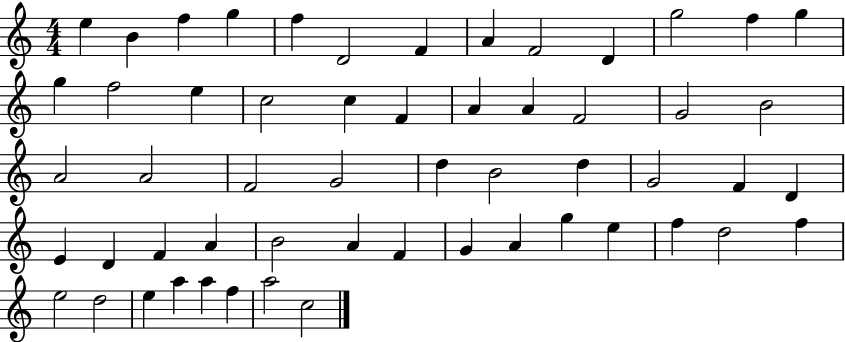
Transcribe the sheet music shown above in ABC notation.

X:1
T:
M:4/4
L:1/8
K:C
e2 B2 f2 g2 | f2 D4 F2 | A2 F4 D2 | g4 f2 g2 |
g2 f4 e2 | c4 c2 F2 | A2 A2 F4 | G4 B4 |
A4 A4 | F4 G4 | d2 B4 d2 | G4 F2 D2 |
E2 D2 F2 A2 | B4 A2 F2 | G2 A2 g2 e2 | f2 d4 f2 |
e4 d4 | e2 a2 a2 f2 | a4 c4 |]